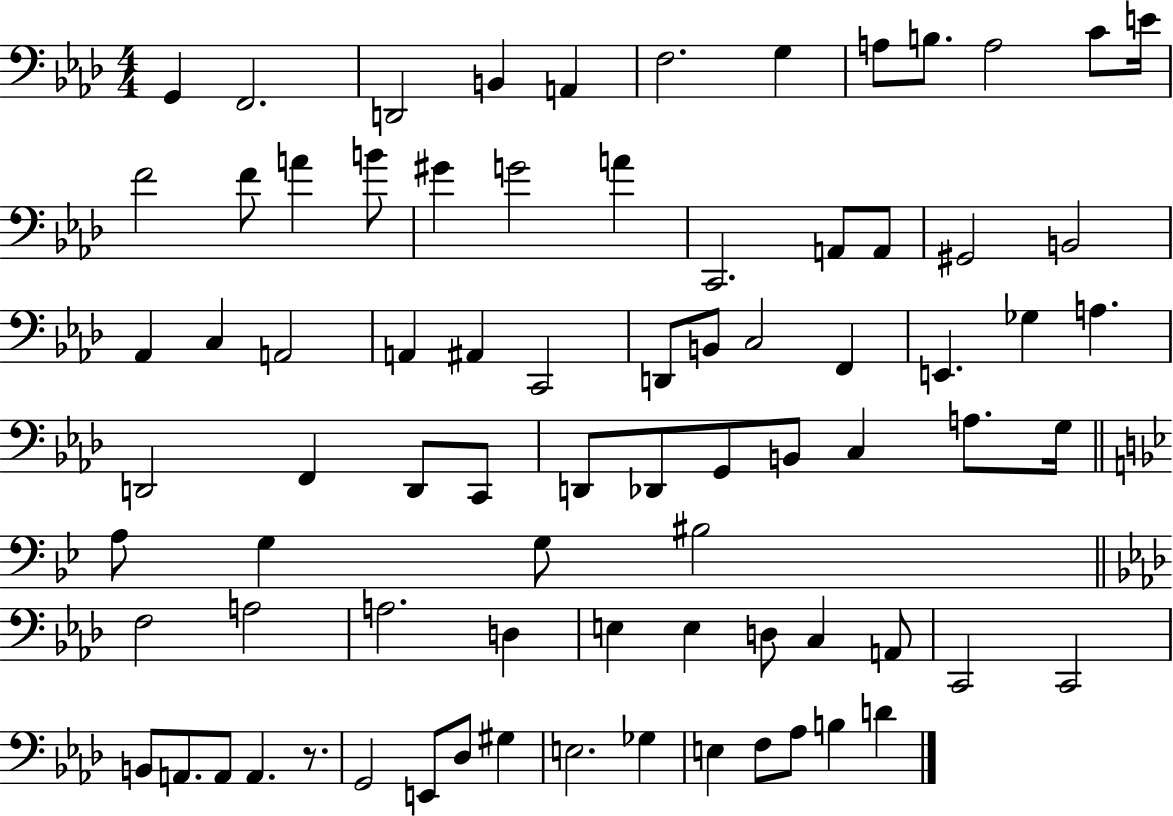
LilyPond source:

{
  \clef bass
  \numericTimeSignature
  \time 4/4
  \key aes \major
  g,4 f,2. | d,2 b,4 a,4 | f2. g4 | a8 b8. a2 c'8 e'16 | \break f'2 f'8 a'4 b'8 | gis'4 g'2 a'4 | c,2. a,8 a,8 | gis,2 b,2 | \break aes,4 c4 a,2 | a,4 ais,4 c,2 | d,8 b,8 c2 f,4 | e,4. ges4 a4. | \break d,2 f,4 d,8 c,8 | d,8 des,8 g,8 b,8 c4 a8. g16 | \bar "||" \break \key bes \major a8 g4 g8 bis2 | \bar "||" \break \key f \minor f2 a2 | a2. d4 | e4 e4 d8 c4 a,8 | c,2 c,2 | \break b,8 a,8. a,8 a,4. r8. | g,2 e,8 des8 gis4 | e2. ges4 | e4 f8 aes8 b4 d'4 | \break \bar "|."
}